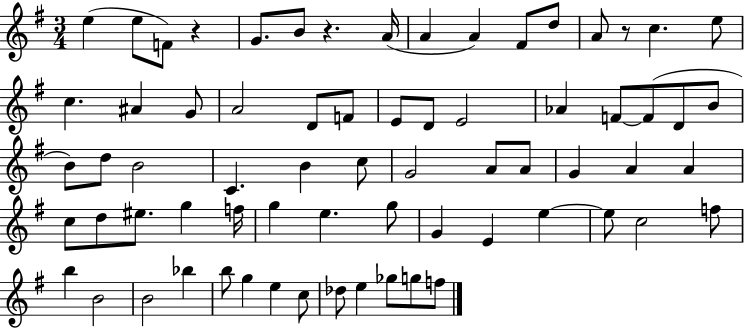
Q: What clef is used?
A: treble